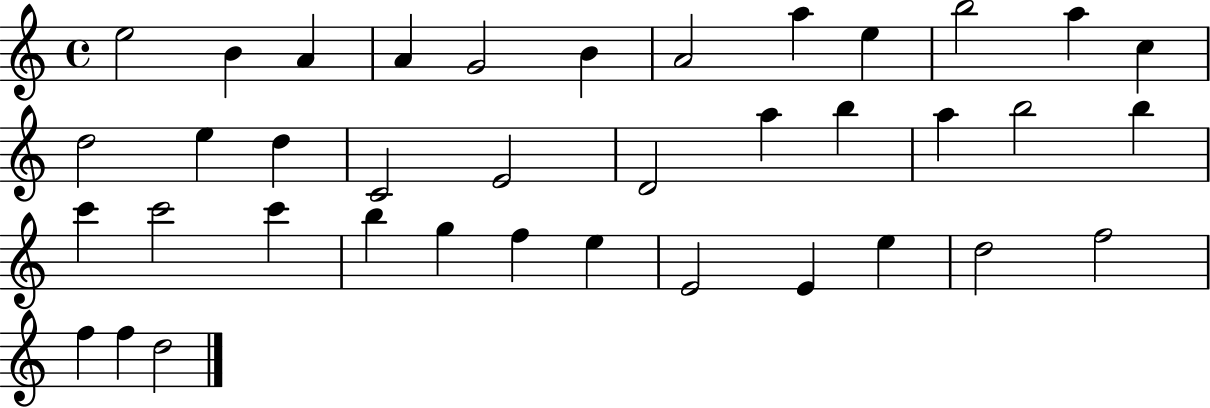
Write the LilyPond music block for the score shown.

{
  \clef treble
  \time 4/4
  \defaultTimeSignature
  \key c \major
  e''2 b'4 a'4 | a'4 g'2 b'4 | a'2 a''4 e''4 | b''2 a''4 c''4 | \break d''2 e''4 d''4 | c'2 e'2 | d'2 a''4 b''4 | a''4 b''2 b''4 | \break c'''4 c'''2 c'''4 | b''4 g''4 f''4 e''4 | e'2 e'4 e''4 | d''2 f''2 | \break f''4 f''4 d''2 | \bar "|."
}